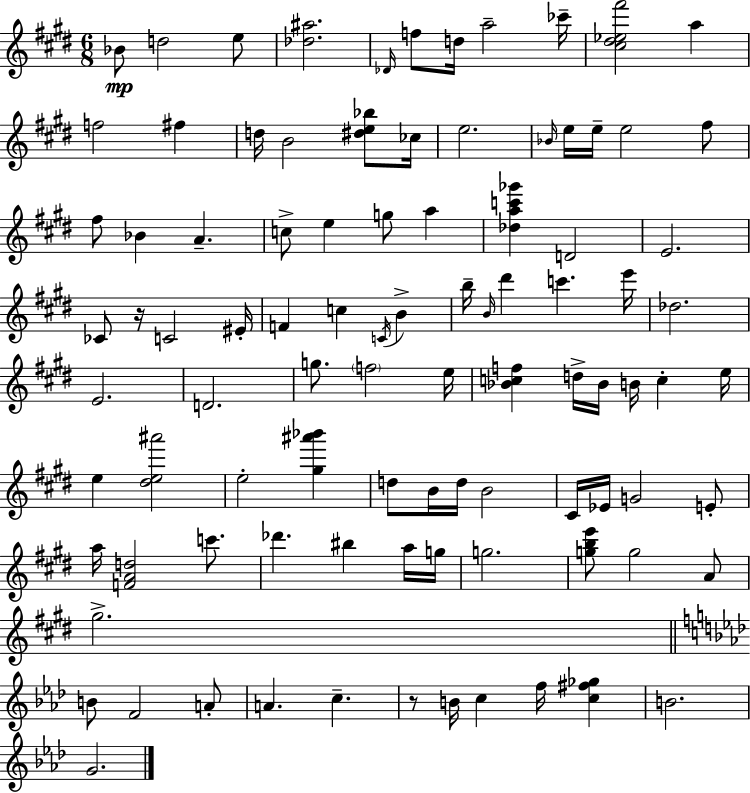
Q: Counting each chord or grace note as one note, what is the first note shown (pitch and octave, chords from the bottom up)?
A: Bb4